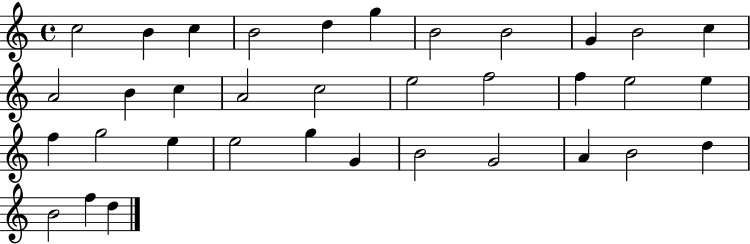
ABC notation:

X:1
T:
M:C
L:1/8
K:C
c4 B2 c2 | B4 d2 g2 | B4 B4 | G2 B4 c2 |
A4 B2 c2 | A4 c4 | e4 f4 | f2 e4 e2 |
f2 g4 e2 | e4 g2 G2 | B4 G4 | A2 B4 d2 |
B4 f2 d2 |]